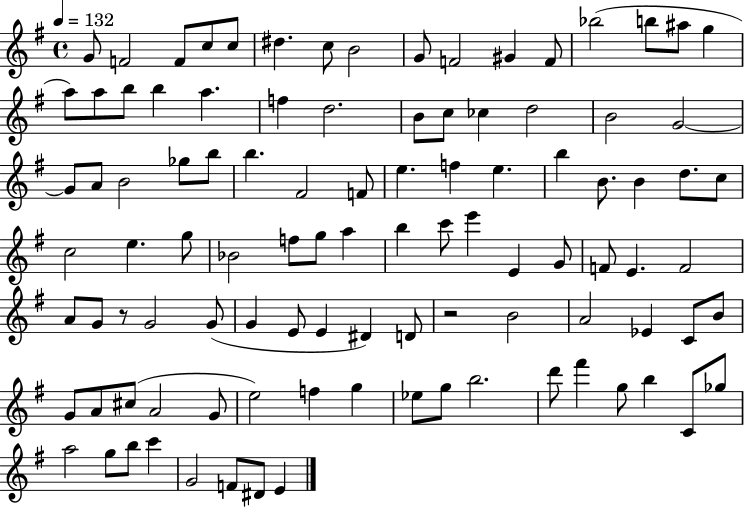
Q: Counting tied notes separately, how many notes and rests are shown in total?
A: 101